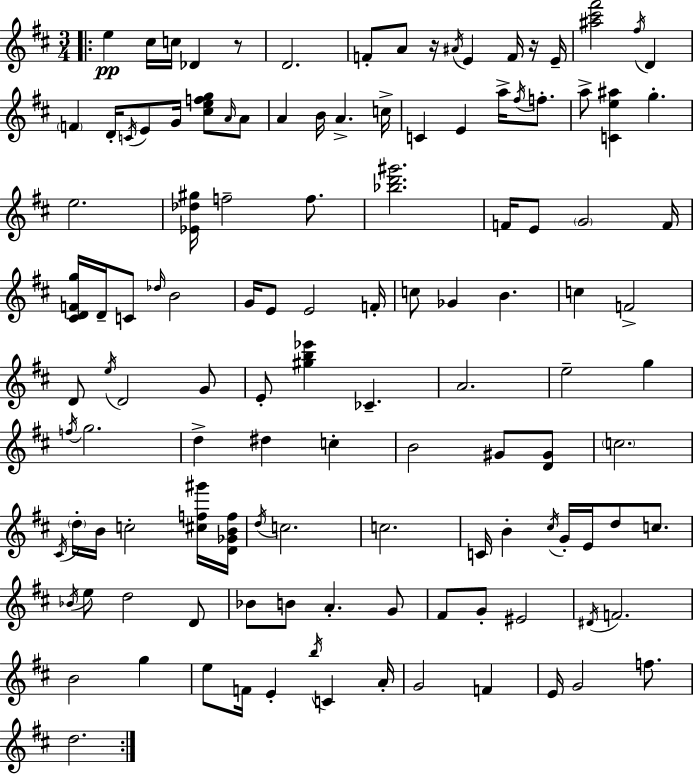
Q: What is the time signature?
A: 3/4